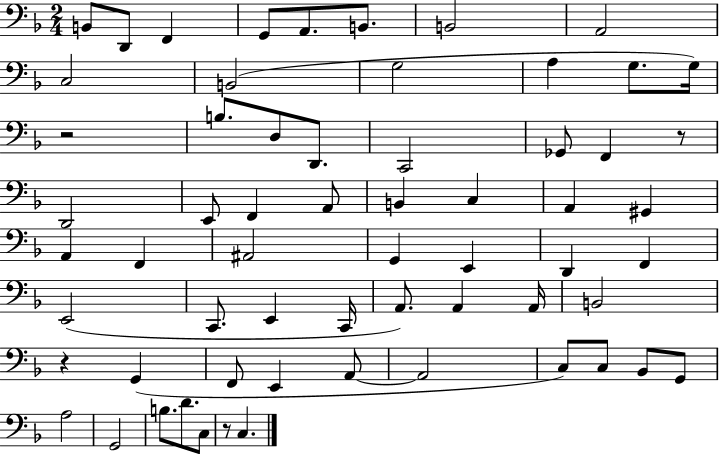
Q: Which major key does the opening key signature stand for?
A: F major